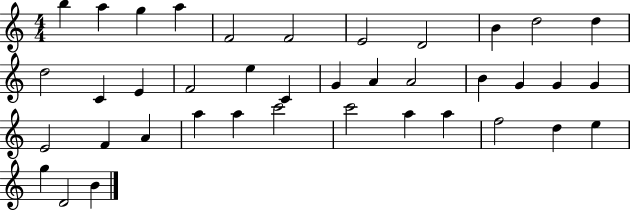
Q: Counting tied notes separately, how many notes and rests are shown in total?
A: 39